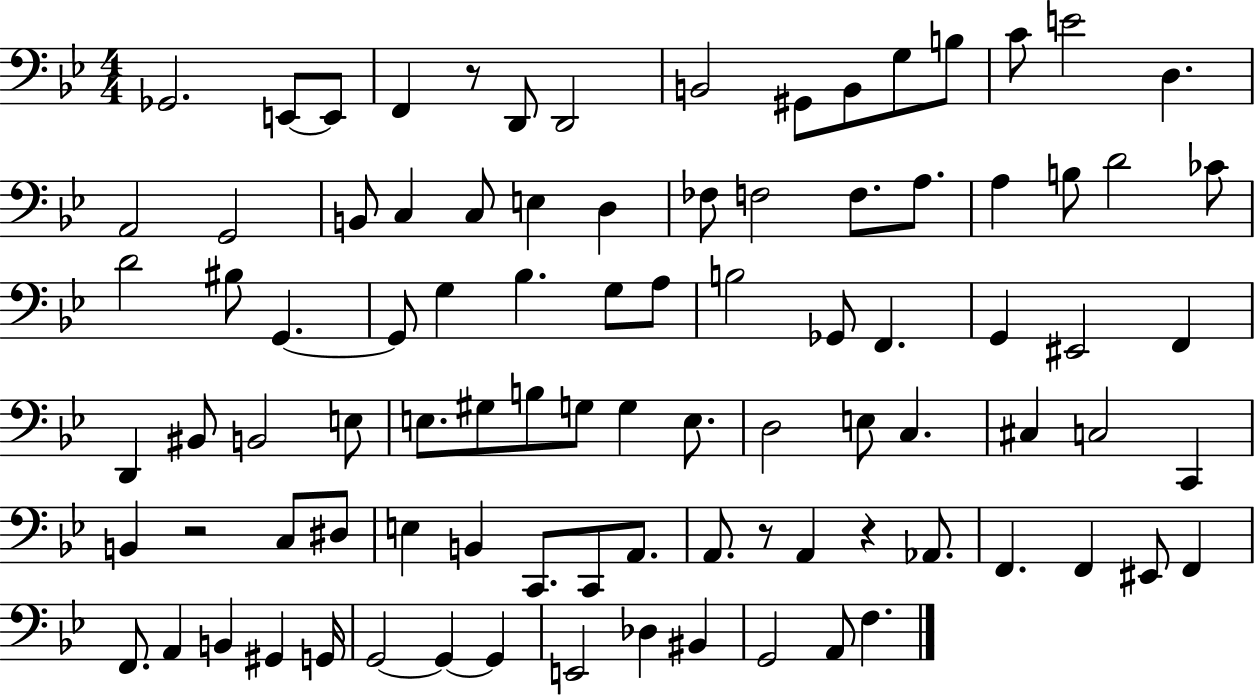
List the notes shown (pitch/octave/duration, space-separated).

Gb2/h. E2/e E2/e F2/q R/e D2/e D2/h B2/h G#2/e B2/e G3/e B3/e C4/e E4/h D3/q. A2/h G2/h B2/e C3/q C3/e E3/q D3/q Fb3/e F3/h F3/e. A3/e. A3/q B3/e D4/h Cb4/e D4/h B#3/e G2/q. G2/e G3/q Bb3/q. G3/e A3/e B3/h Gb2/e F2/q. G2/q E#2/h F2/q D2/q B#2/e B2/h E3/e E3/e. G#3/e B3/e G3/e G3/q E3/e. D3/h E3/e C3/q. C#3/q C3/h C2/q B2/q R/h C3/e D#3/e E3/q B2/q C2/e. C2/e A2/e. A2/e. R/e A2/q R/q Ab2/e. F2/q. F2/q E#2/e F2/q F2/e. A2/q B2/q G#2/q G2/s G2/h G2/q G2/q E2/h Db3/q B#2/q G2/h A2/e F3/q.